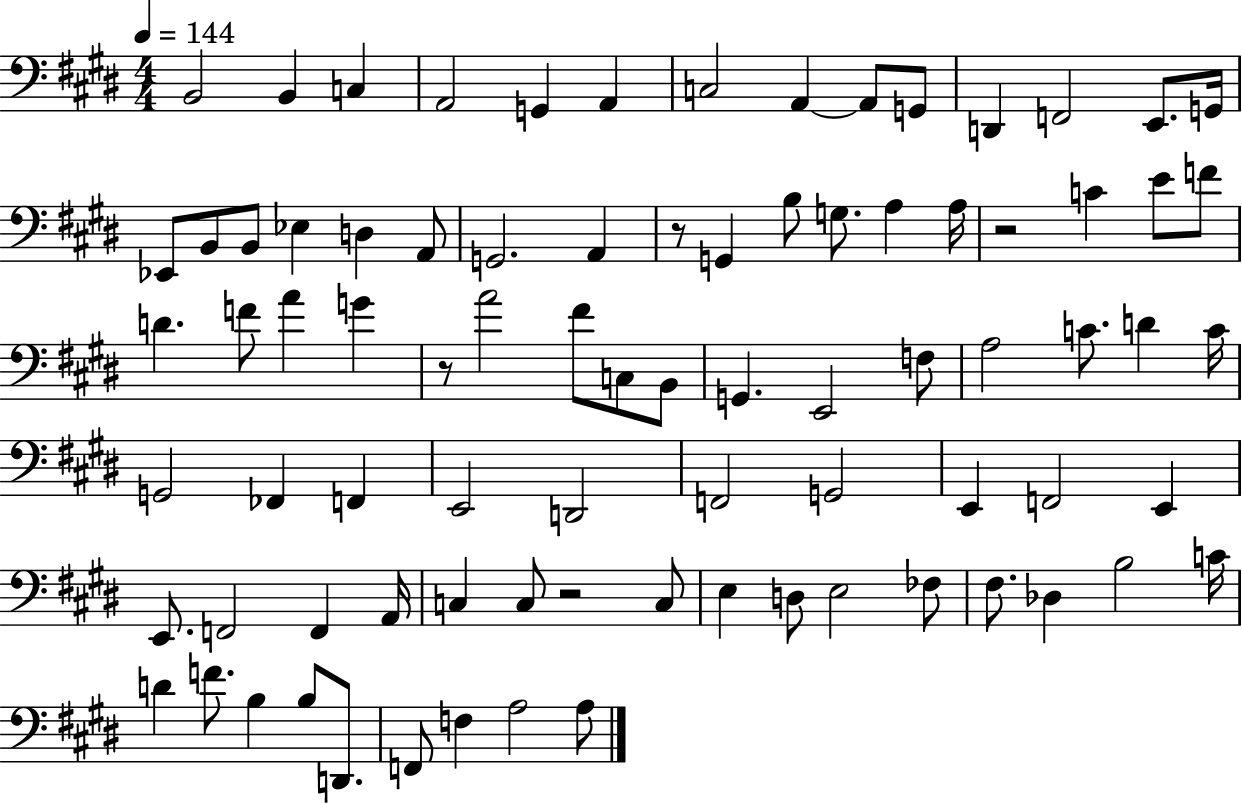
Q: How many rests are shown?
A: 4